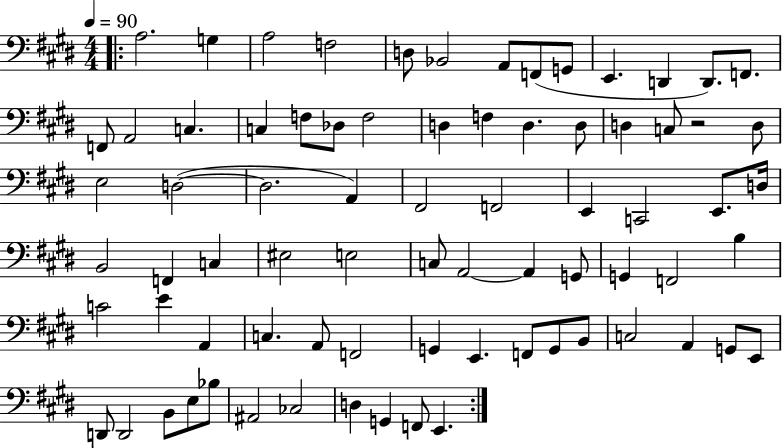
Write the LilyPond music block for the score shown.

{
  \clef bass
  \numericTimeSignature
  \time 4/4
  \key e \major
  \tempo 4 = 90
  \repeat volta 2 { \bar ".|:" a2. g4 | a2 f2 | d8 bes,2 a,8 f,8( g,8 | e,4. d,4 d,8.) f,8. | \break f,8 a,2 c4. | c4 f8 des8 f2 | d4 f4 d4. d8 | d4 c8 r2 d8 | \break e2 d2~( | d2. a,4) | fis,2 f,2 | e,4 c,2 e,8. d16 | \break b,2 f,4 c4 | eis2 e2 | c8 a,2~ a,4 g,8 | g,4 f,2 b4 | \break c'2 e'4 a,4 | c4. a,8 f,2 | g,4 e,4. f,8 g,8 b,8 | c2 a,4 g,8 e,8 | \break d,8 d,2 b,8 e8 bes8 | ais,2 ces2 | d4 g,4 f,8 e,4. | }
}